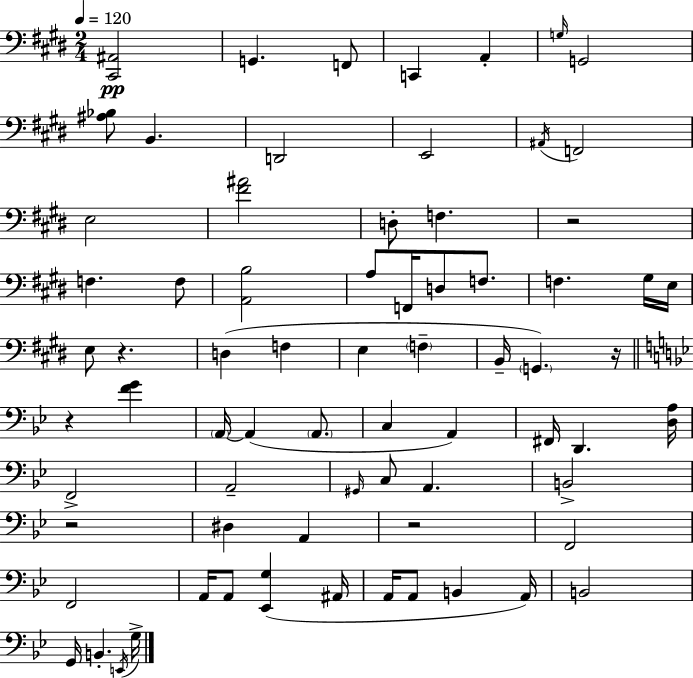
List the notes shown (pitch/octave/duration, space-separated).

[C#2,A#2]/h G2/q. F2/e C2/q A2/q {G3/s} G2/h [A#3,Bb3]/e B2/q. D2/h E2/h {A#2/s} F2/h E3/h [F#4,A#4]/h D3/e F3/q. R/h F3/q. F3/e [A2,B3]/h A3/e F2/s D3/e F3/e. F3/q. G#3/s E3/s E3/e R/q. D3/q F3/q E3/q F3/q B2/s G2/q. R/s R/q [F4,G4]/q A2/s A2/q A2/e. C3/q A2/q F#2/s D2/q. [D3,A3]/s F2/h A2/h {G#2/s} C3/e A2/q. B2/h R/h D#3/q A2/q R/h F2/h F2/h A2/s A2/e [Eb2,G3]/q A#2/s A2/s A2/e B2/q A2/s B2/h G2/s B2/q. {E2/s} G3/s